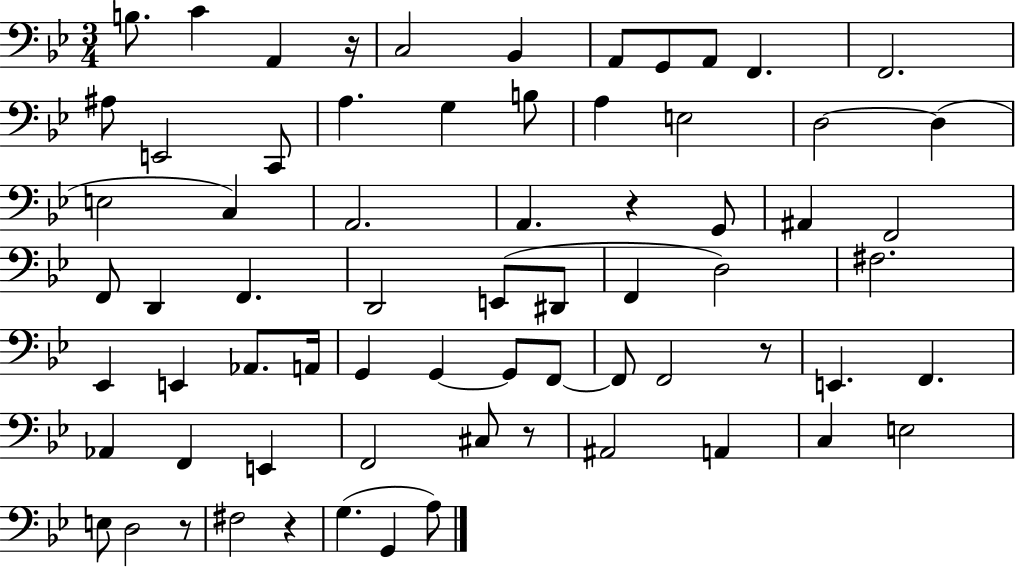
B3/e. C4/q A2/q R/s C3/h Bb2/q A2/e G2/e A2/e F2/q. F2/h. A#3/e E2/h C2/e A3/q. G3/q B3/e A3/q E3/h D3/h D3/q E3/h C3/q A2/h. A2/q. R/q G2/e A#2/q F2/h F2/e D2/q F2/q. D2/h E2/e D#2/e F2/q D3/h F#3/h. Eb2/q E2/q Ab2/e. A2/s G2/q G2/q G2/e F2/e F2/e F2/h R/e E2/q. F2/q. Ab2/q F2/q E2/q F2/h C#3/e R/e A#2/h A2/q C3/q E3/h E3/e D3/h R/e F#3/h R/q G3/q. G2/q A3/e